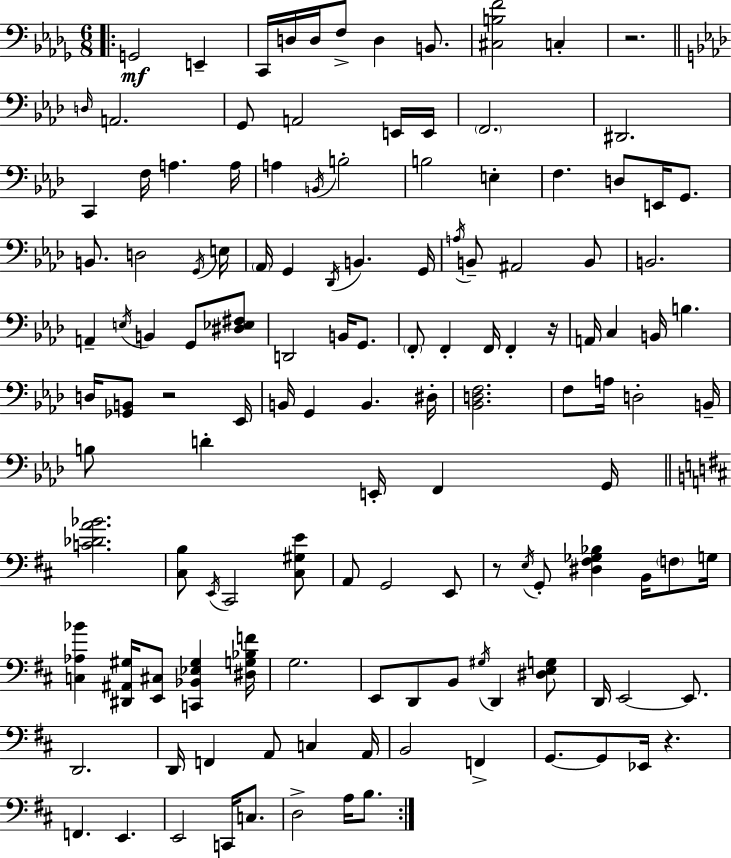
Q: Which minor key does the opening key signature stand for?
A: Bb minor